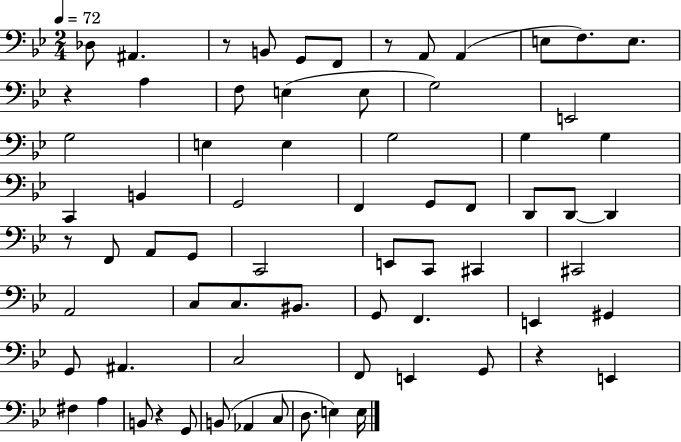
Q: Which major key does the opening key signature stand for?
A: Bb major